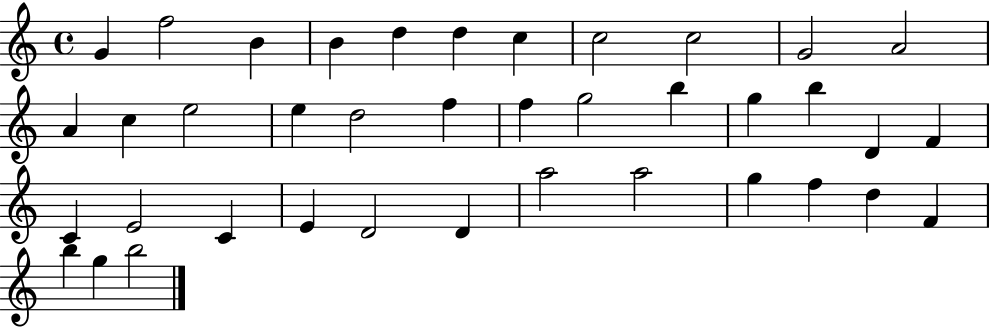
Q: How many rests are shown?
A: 0